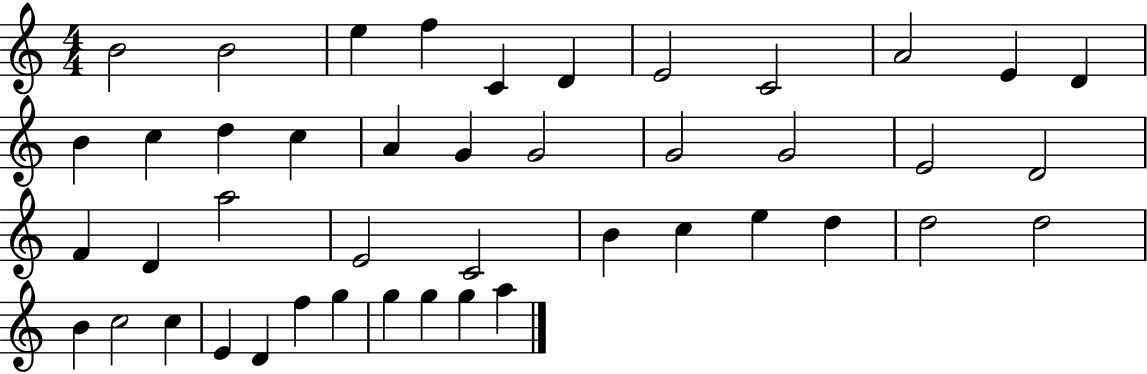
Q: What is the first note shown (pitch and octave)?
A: B4